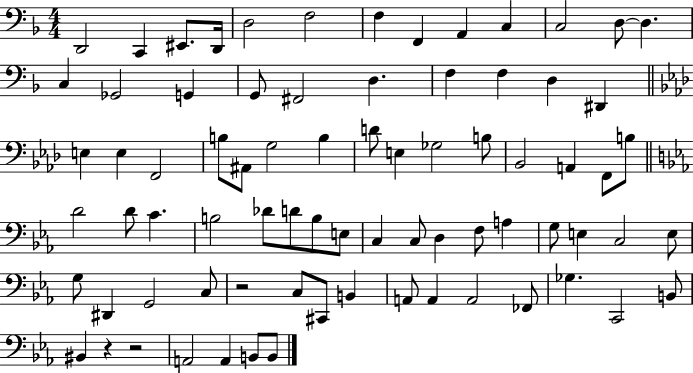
D2/h C2/q E#2/e. D2/s D3/h F3/h F3/q F2/q A2/q C3/q C3/h D3/e D3/q. C3/q Gb2/h G2/q G2/e F#2/h D3/q. F3/q F3/q D3/q D#2/q E3/q E3/q F2/h B3/e A#2/e G3/h B3/q D4/e E3/q Gb3/h B3/e Bb2/h A2/q F2/e B3/e D4/h D4/e C4/q. B3/h Db4/e D4/e B3/e E3/e C3/q C3/e D3/q F3/e A3/q G3/e E3/q C3/h E3/e G3/e D#2/q G2/h C3/e R/h C3/e C#2/e B2/q A2/e A2/q A2/h Fb2/e Gb3/q. C2/h B2/e B#2/q R/q R/h A2/h A2/q B2/e B2/e